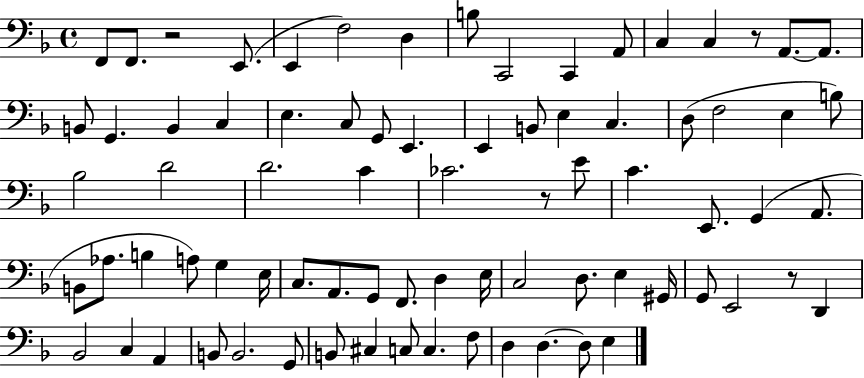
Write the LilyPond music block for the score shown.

{
  \clef bass
  \time 4/4
  \defaultTimeSignature
  \key f \major
  f,8 f,8. r2 e,8.( | e,4 f2) d4 | b8 c,2 c,4 a,8 | c4 c4 r8 a,8.~ a,8. | \break b,8 g,4. b,4 c4 | e4. c8 g,8 e,4. | e,4 b,8 e4 c4. | d8( f2 e4 b8) | \break bes2 d'2 | d'2. c'4 | ces'2. r8 e'8 | c'4. e,8. g,4( a,8. | \break b,8 aes8. b4 a8) g4 e16 | c8. a,8. g,8 f,8. d4 e16 | c2 d8. e4 gis,16 | g,8 e,2 r8 d,4 | \break bes,2 c4 a,4 | b,8 b,2. g,8 | b,8 cis4 c8 c4. f8 | d4 d4.~ d8 e4 | \break \bar "|."
}